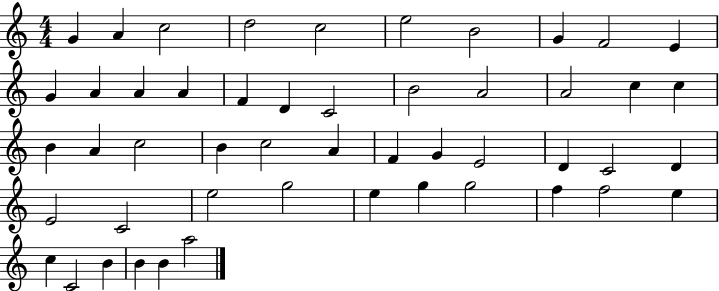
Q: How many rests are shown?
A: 0